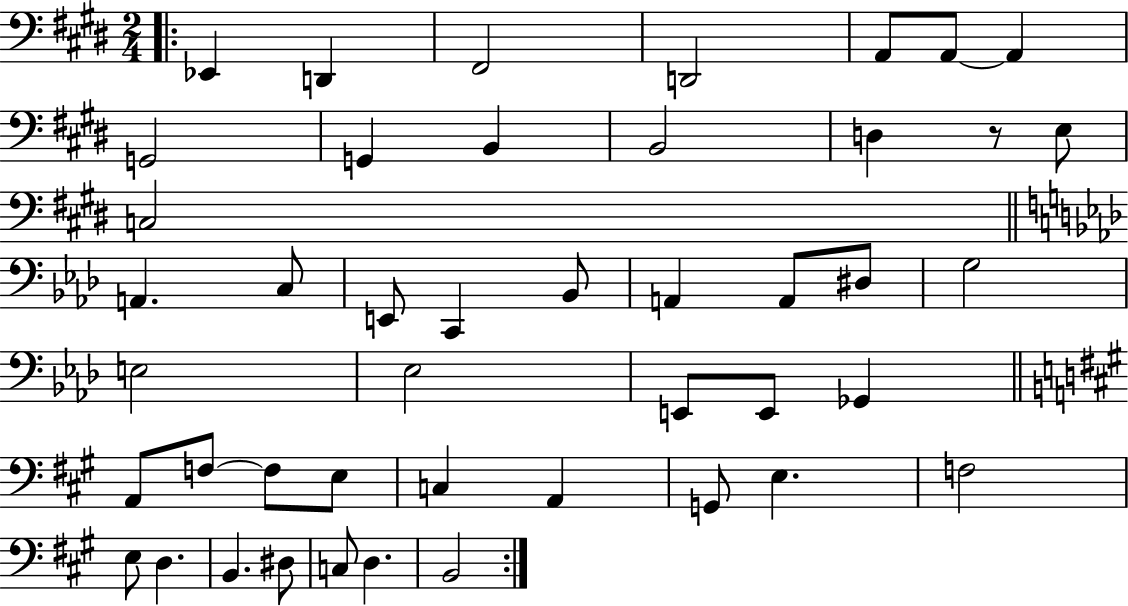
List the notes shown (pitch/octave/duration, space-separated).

Eb2/q D2/q F#2/h D2/h A2/e A2/e A2/q G2/h G2/q B2/q B2/h D3/q R/e E3/e C3/h A2/q. C3/e E2/e C2/q Bb2/e A2/q A2/e D#3/e G3/h E3/h Eb3/h E2/e E2/e Gb2/q A2/e F3/e F3/e E3/e C3/q A2/q G2/e E3/q. F3/h E3/e D3/q. B2/q. D#3/e C3/e D3/q. B2/h